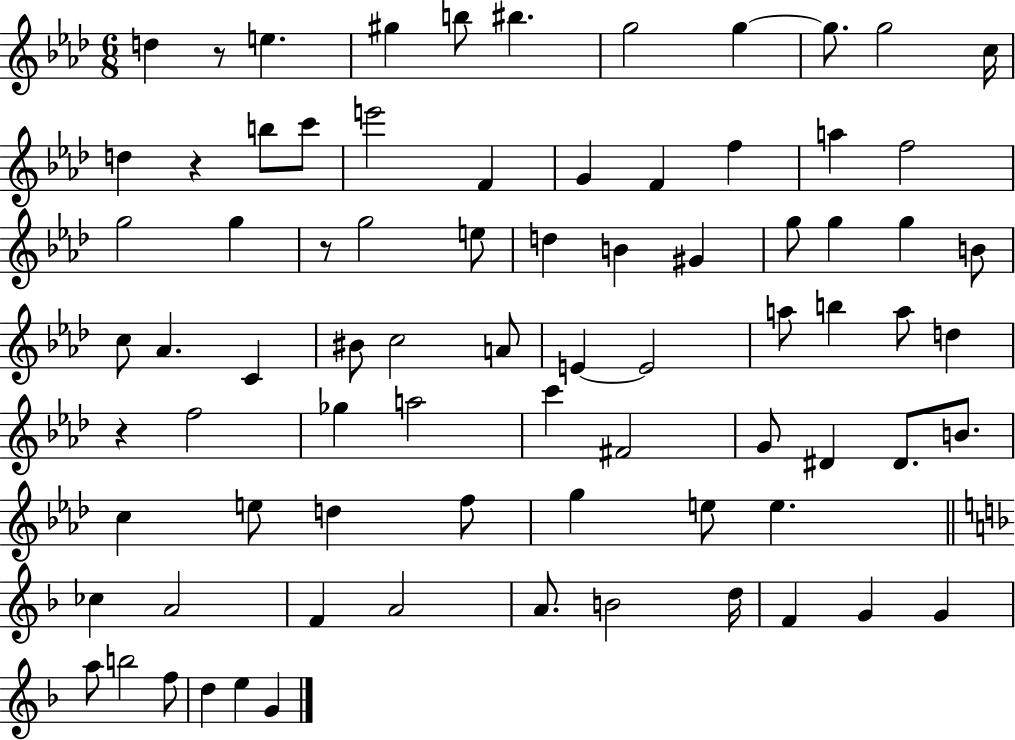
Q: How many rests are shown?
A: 4